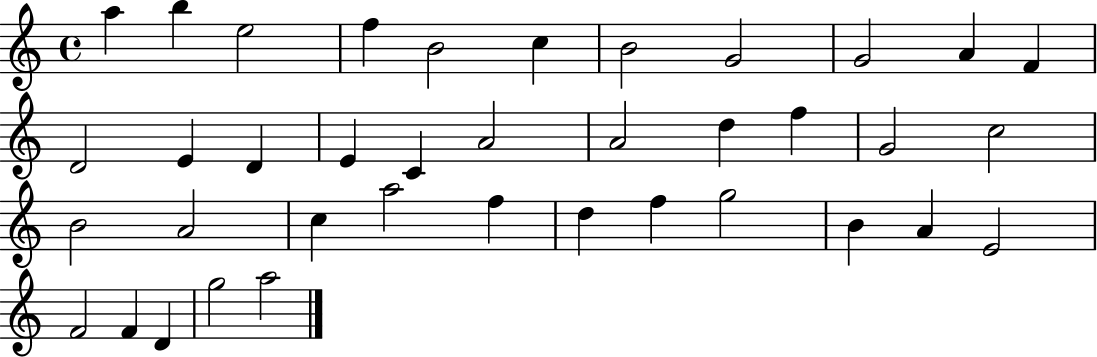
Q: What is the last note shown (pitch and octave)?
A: A5